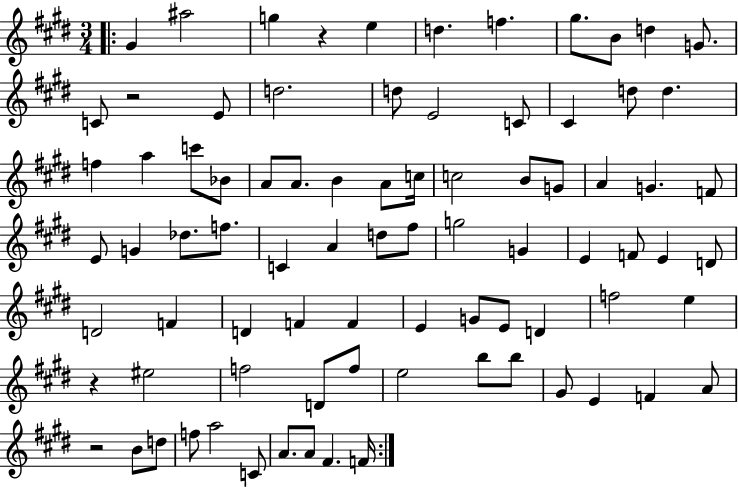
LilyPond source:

{
  \clef treble
  \numericTimeSignature
  \time 3/4
  \key e \major
  \repeat volta 2 { \bar ".|:" gis'4 ais''2 | g''4 r4 e''4 | d''4. f''4. | gis''8. b'8 d''4 g'8. | \break c'8 r2 e'8 | d''2. | d''8 e'2 c'8 | cis'4 d''8 d''4. | \break f''4 a''4 c'''8 bes'8 | a'8 a'8. b'4 a'8 c''16 | c''2 b'8 g'8 | a'4 g'4. f'8 | \break e'8 g'4 des''8. f''8. | c'4 a'4 d''8 fis''8 | g''2 g'4 | e'4 f'8 e'4 d'8 | \break d'2 f'4 | d'4 f'4 f'4 | e'4 g'8 e'8 d'4 | f''2 e''4 | \break r4 eis''2 | f''2 d'8 f''8 | e''2 b''8 b''8 | gis'8 e'4 f'4 a'8 | \break r2 b'8 d''8 | f''8 a''2 c'8 | a'8. a'8 fis'4. f'16 | }
}